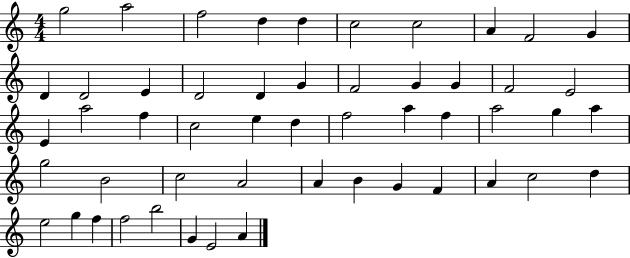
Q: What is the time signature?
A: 4/4